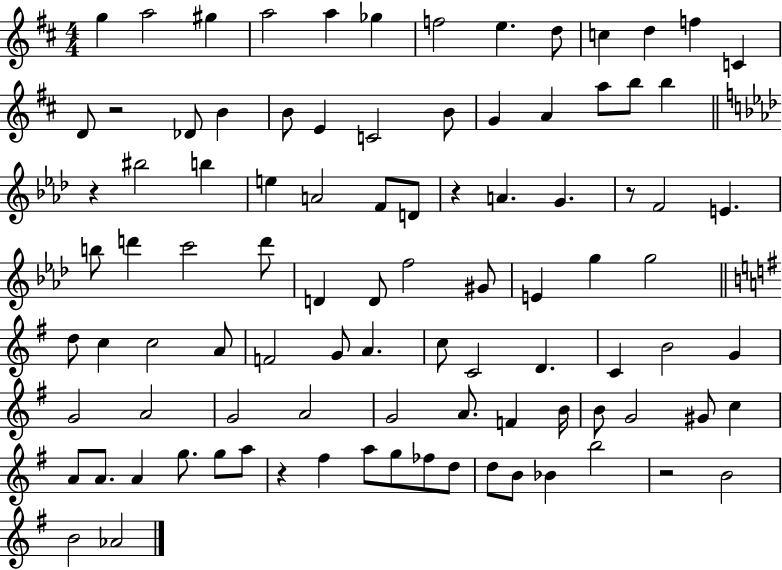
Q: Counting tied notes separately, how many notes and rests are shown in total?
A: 95